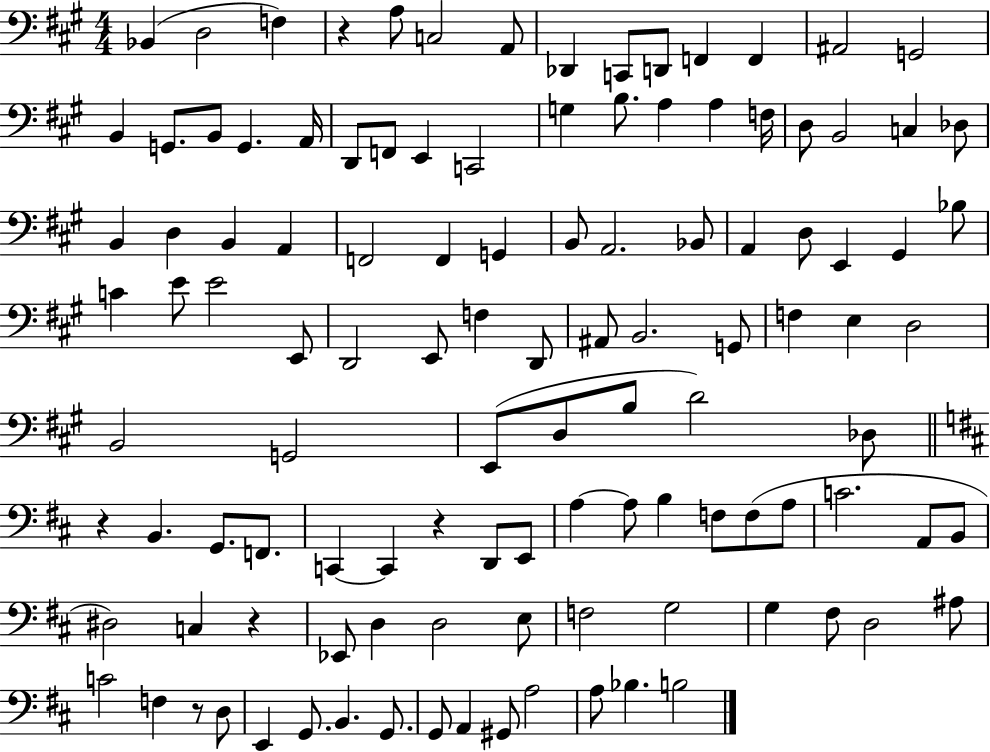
{
  \clef bass
  \numericTimeSignature
  \time 4/4
  \key a \major
  bes,4( d2 f4) | r4 a8 c2 a,8 | des,4 c,8 d,8 f,4 f,4 | ais,2 g,2 | \break b,4 g,8. b,8 g,4. a,16 | d,8 f,8 e,4 c,2 | g4 b8. a4 a4 f16 | d8 b,2 c4 des8 | \break b,4 d4 b,4 a,4 | f,2 f,4 g,4 | b,8 a,2. bes,8 | a,4 d8 e,4 gis,4 bes8 | \break c'4 e'8 e'2 e,8 | d,2 e,8 f4 d,8 | ais,8 b,2. g,8 | f4 e4 d2 | \break b,2 g,2 | e,8( d8 b8 d'2) des8 | \bar "||" \break \key b \minor r4 b,4. g,8. f,8. | c,4~ c,4 r4 d,8 e,8 | a4~ a8 b4 f8 f8( a8 | c'2. a,8 b,8 | \break dis2) c4 r4 | ees,8 d4 d2 e8 | f2 g2 | g4 fis8 d2 ais8 | \break c'2 f4 r8 d8 | e,4 g,8. b,4. g,8. | g,8 a,4 gis,8 a2 | a8 bes4. b2 | \break \bar "|."
}